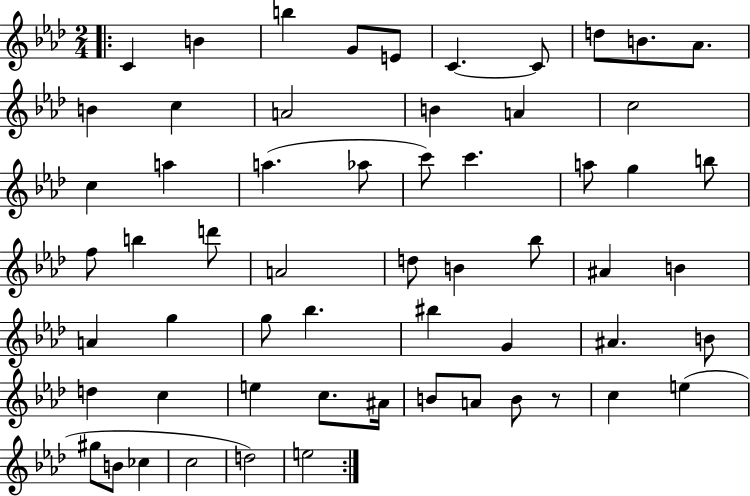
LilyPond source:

{
  \clef treble
  \numericTimeSignature
  \time 2/4
  \key aes \major
  \repeat volta 2 { \bar ".|:" c'4 b'4 | b''4 g'8 e'8 | c'4.~ c'8 | d''8 b'8. aes'8. | \break b'4 c''4 | a'2 | b'4 a'4 | c''2 | \break c''4 a''4 | a''4.( aes''8 | c'''8) c'''4. | a''8 g''4 b''8 | \break f''8 b''4 d'''8 | a'2 | d''8 b'4 bes''8 | ais'4 b'4 | \break a'4 g''4 | g''8 bes''4. | bis''4 g'4 | ais'4. b'8 | \break d''4 c''4 | e''4 c''8. ais'16 | b'8 a'8 b'8 r8 | c''4 e''4( | \break gis''8 b'8 ces''4 | c''2 | d''2) | e''2 | \break }
}